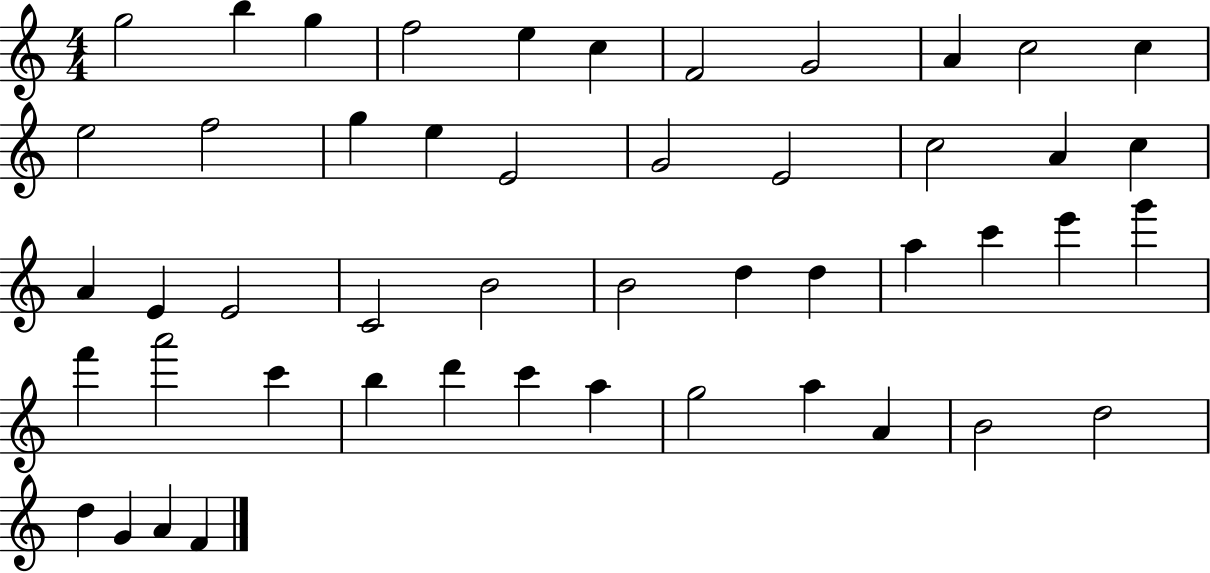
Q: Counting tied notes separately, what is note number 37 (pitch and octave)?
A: B5